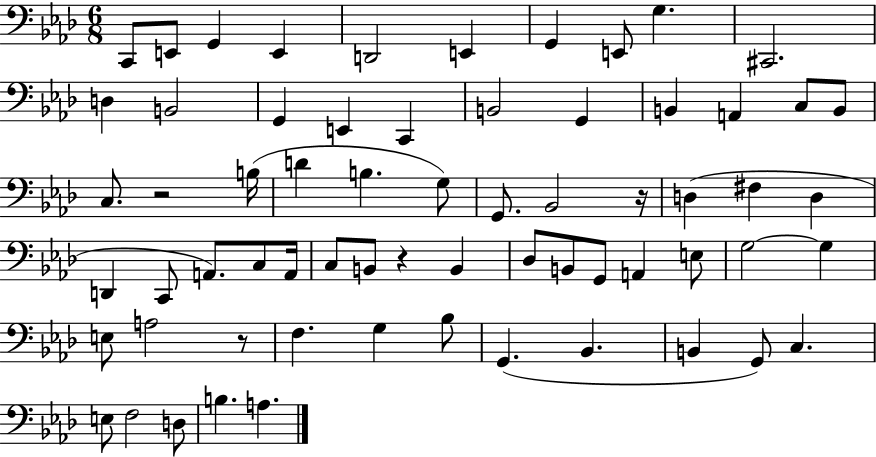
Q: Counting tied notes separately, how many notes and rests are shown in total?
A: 65